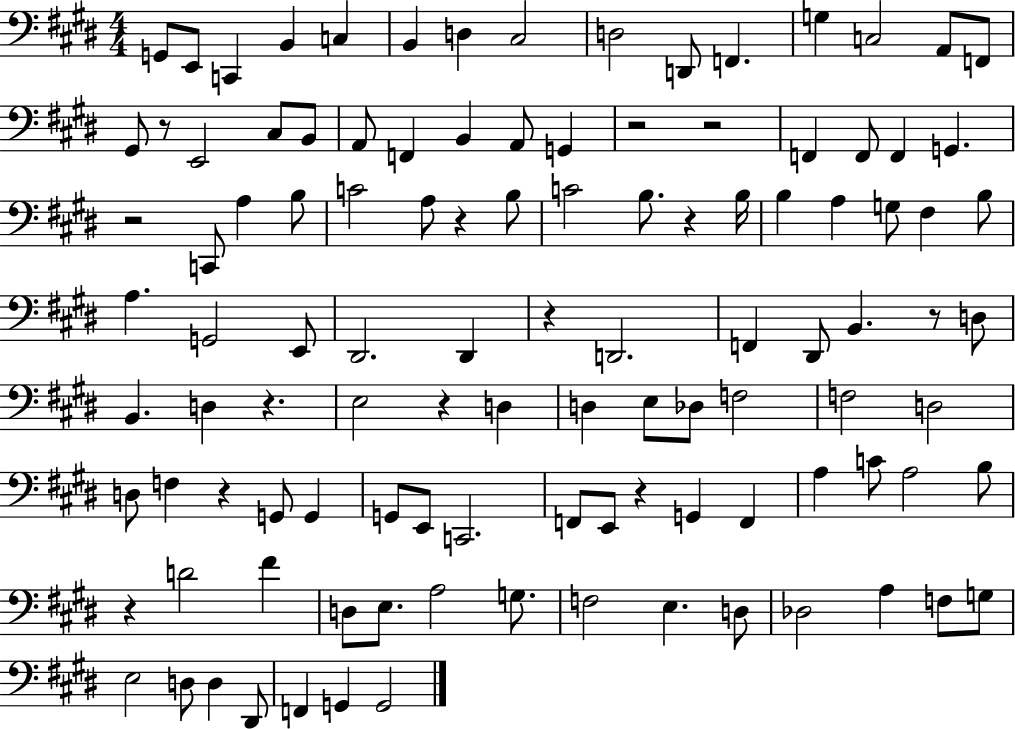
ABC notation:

X:1
T:
M:4/4
L:1/8
K:E clef=bass
=G,, E,, =C,,2 B,,2 =C,2 | B,,2 =D,2 C,4 | =D,4 =D,, =F,,3 | =G,2 =C,4 A,, =F,, |
G,, z E,,4 C, B,, | A,, =F,,2 B,,2 A,, =G,,2 | z4 z4 | =F,,2 =F,, =F,,2 =G,,3 |
z4 =C,, A,2 B, | =C4 A, z2 B, | =C4 B,3/2 z2 B,/2 | B,2 A,2 =G, F,2 B, |
A,3 =G,,4 E,, | D,,6 D,,2 | z2 =D,,6 | =F,,2 D,, B,,3 z =D, |
B,,3 =D,2 z3 | E,4 z2 =D,2 | =D,2 E, _D, =F,4 | =F,4 =D,4 |
=D, =F,2 z2 =G,, =G,,2 | =G,, E,, =C,,6 | =F,, E,, z2 =G,,2 =F,,2 | A,2 =C A,4 B, |
z2 =D4 F2 | =D, E,3/2 A,4 =G,3/2 | =F,4 E,3 =D, | _D,4 A,2 =F, =G, |
E,4 =D, =D,2 ^D,, | =F,,2 =G,,2 =G,,4 |]